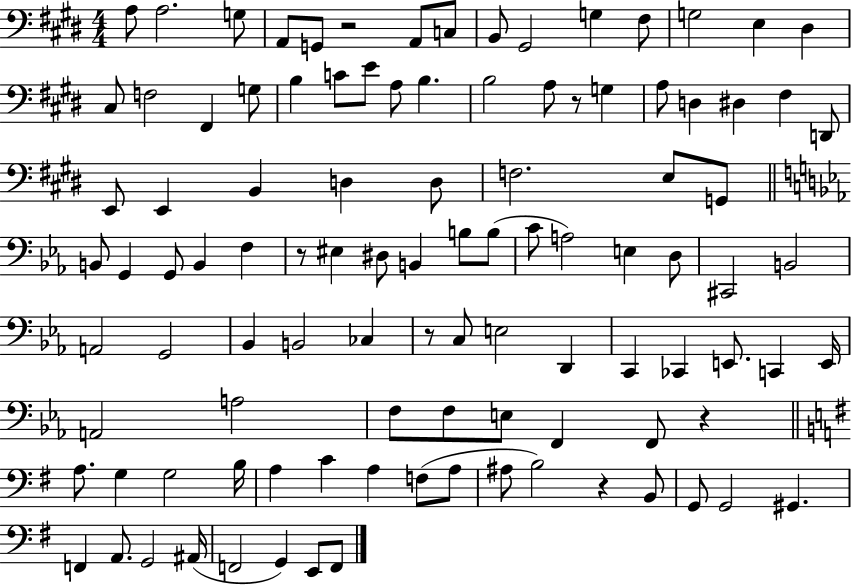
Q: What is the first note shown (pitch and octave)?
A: A3